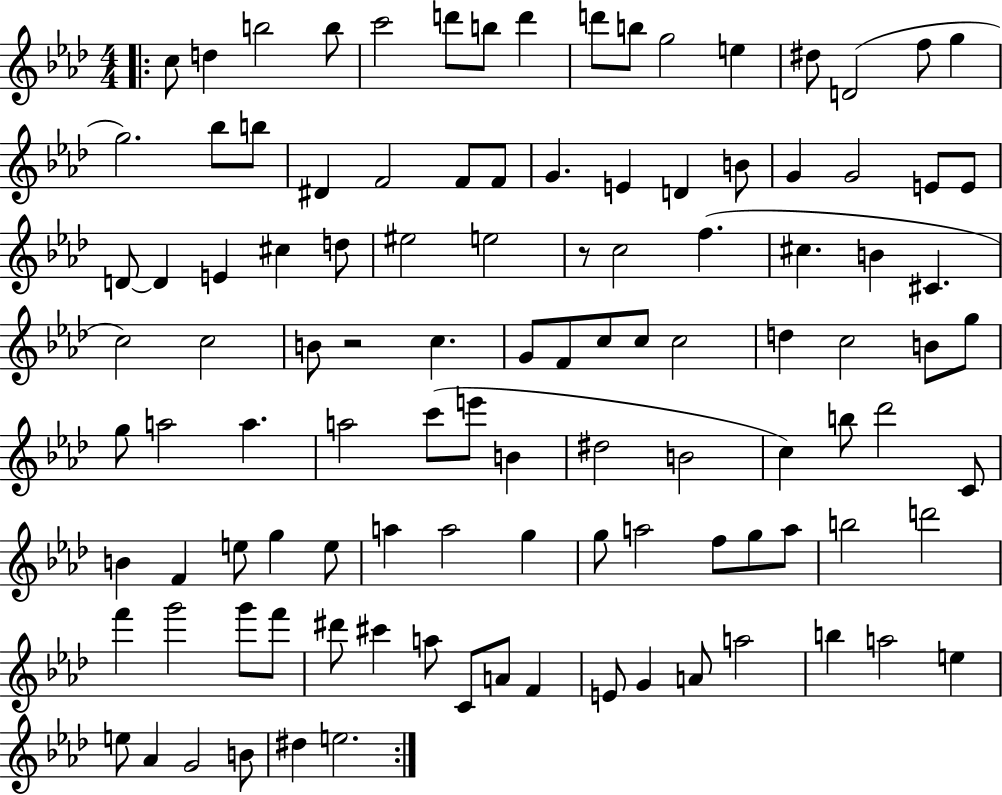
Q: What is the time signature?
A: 4/4